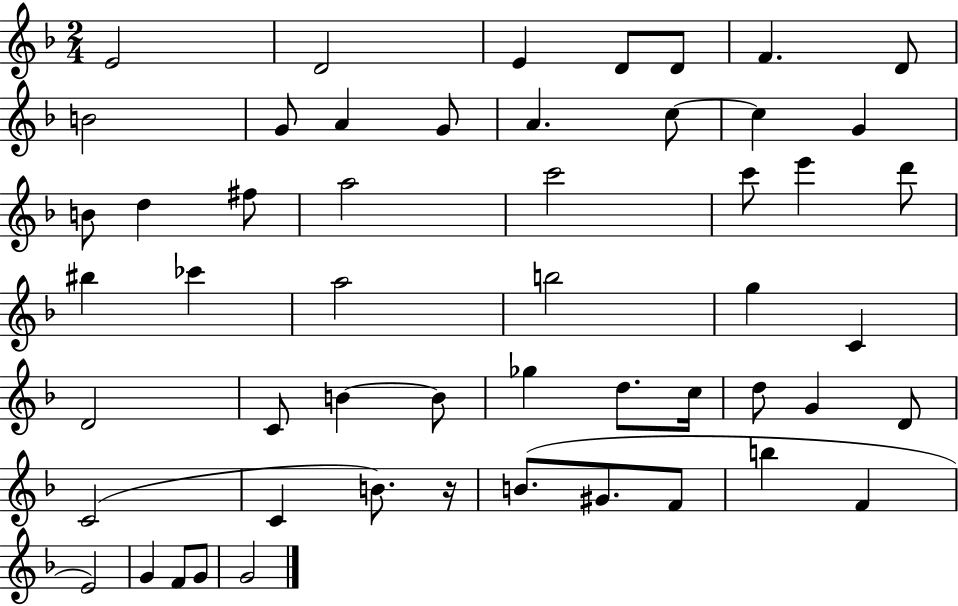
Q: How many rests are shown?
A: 1